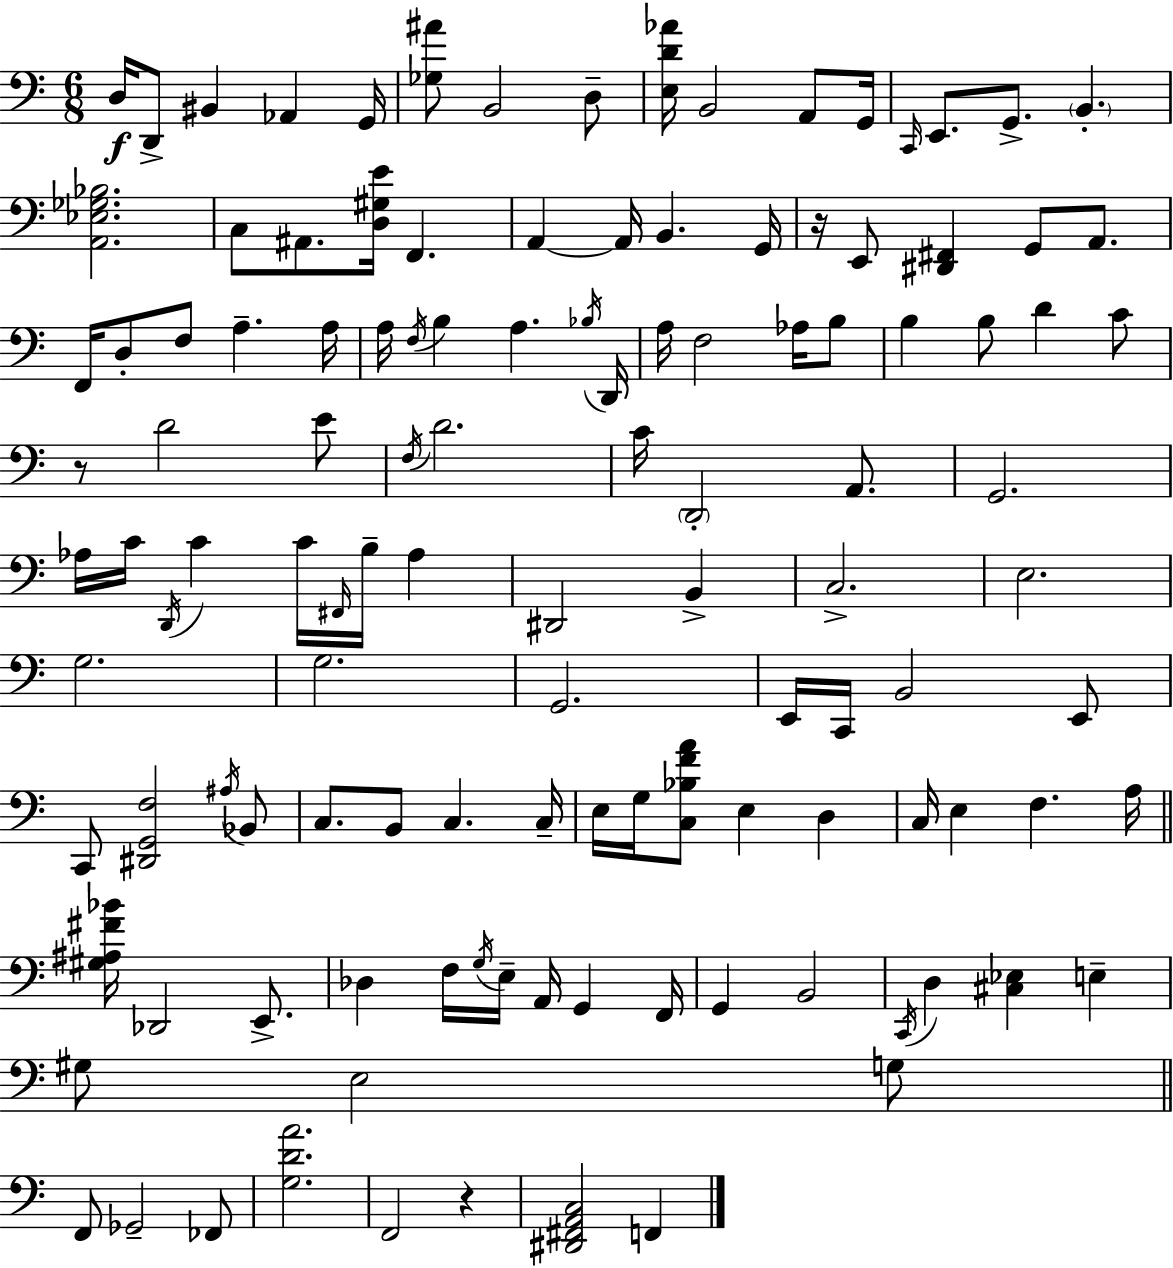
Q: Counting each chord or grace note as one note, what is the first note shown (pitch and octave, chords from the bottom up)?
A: D3